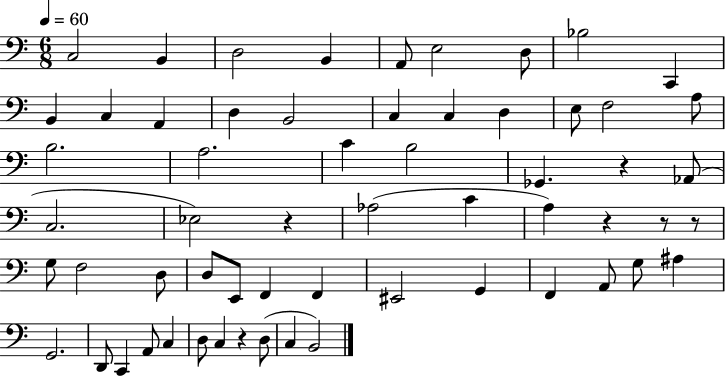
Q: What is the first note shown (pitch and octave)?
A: C3